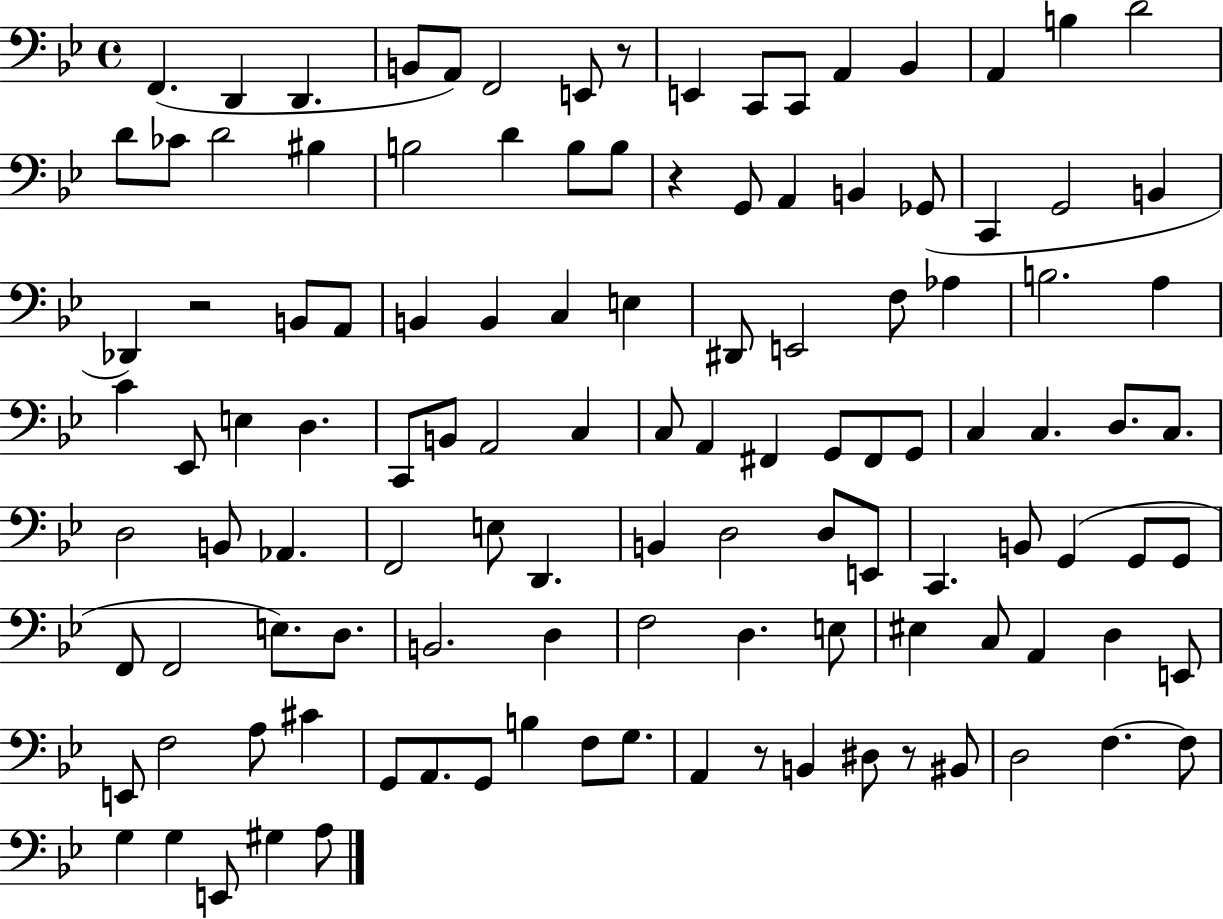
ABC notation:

X:1
T:
M:C
L:1/8
K:Bb clef=bass
(F,,3 D,,2 D,,3 | =B,, A,,) F,,4 =E,, z | =E,,2 C,, C,, A,,2 B,,2 | A,,2 =B,2 D4 |
D _C D4 ^B,2 | =B,4 D2 =B, =B, | z2 G,, A,,2 =B,,2 (_G,, | C,,2 G,,4 =B,,2 |
_D,,2) z4 =B,, A,, | =B,,2 =B,,2 C,2 =E,2 | ^D,, =E,,4 F, _A,2 | =B,6 A,2 |
C2 E,, =E,2 D,3 | C,, =B,, A,,4 C,2 | C, A,,2 ^F,,2 G,, ^F,, G,, | C,2 C,3 D,3/2 C,3/2 |
D,4 =B,, _A,,3 | F,,4 =E, D,,3 | =B,,2 D,4 D, =E,, | C,,3 =B,, (G,,2 G,, G,, |
F,, F,,4 =E,3/2) D,3/2 | =B,,6 D,2 | F,4 D,3 =E, | ^E,2 C, A,,2 D,2 =E,, |
=E,, F,4 A, ^C2 | G,, A,,3/2 G,, =B,2 F, G,3/2 | A,,2 z =B,,2 ^D, z ^B,, | D,4 F,3- F, |
G,2 G,2 =E,, ^G,2 A, |]